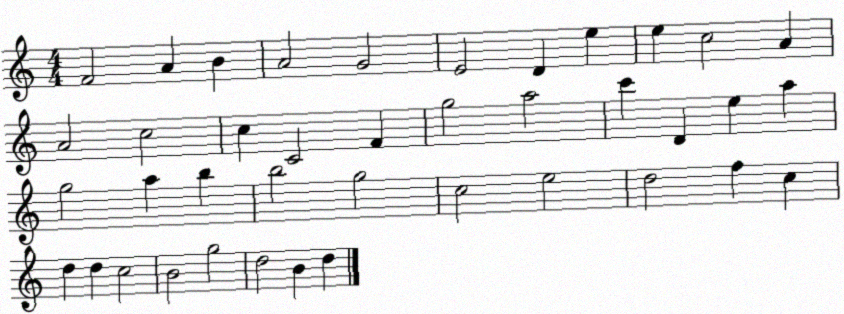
X:1
T:
M:4/4
L:1/8
K:C
F4 A2 B2 | A4 G4 | E4 D2 e2 | e2 c4 A2 |
A4 c4 | c2 C4 F2 | g4 a4 | c'2 D2 e2 a2 |
g4 a2 b2 | b4 g4 | c4 e4 | d4 f2 c2 |
d2 d2 c4 | B4 g4 | d4 B2 d2 |]